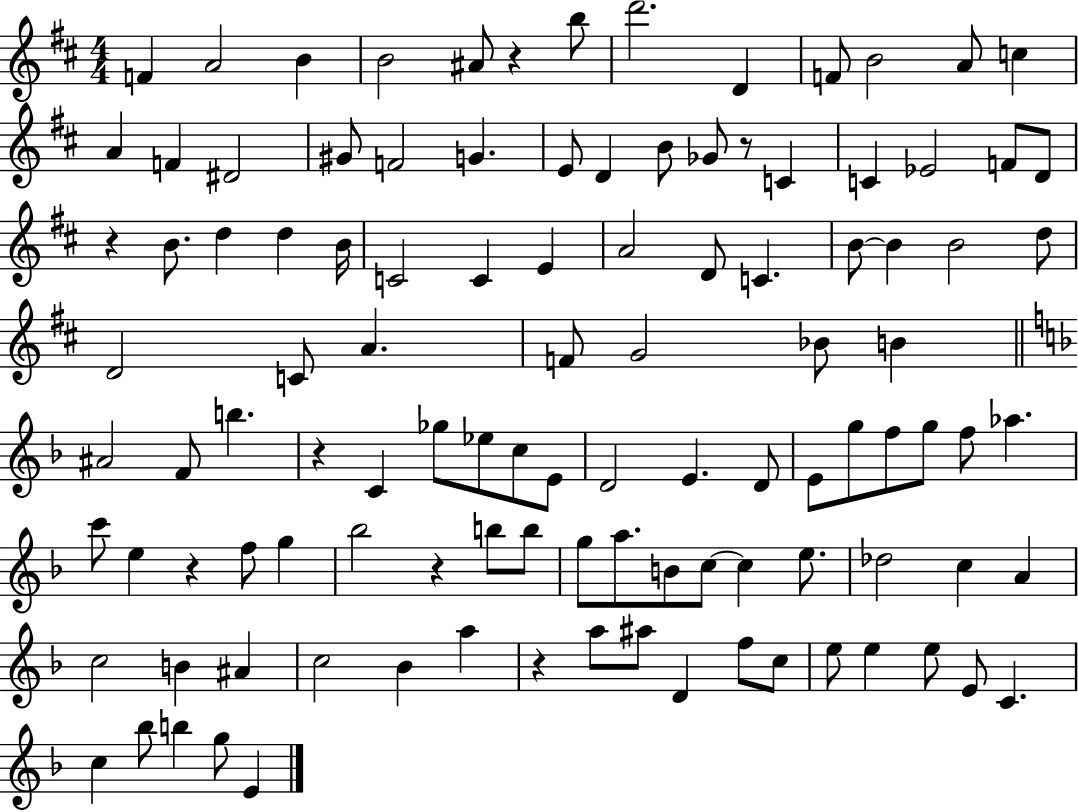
{
  \clef treble
  \numericTimeSignature
  \time 4/4
  \key d \major
  f'4 a'2 b'4 | b'2 ais'8 r4 b''8 | d'''2. d'4 | f'8 b'2 a'8 c''4 | \break a'4 f'4 dis'2 | gis'8 f'2 g'4. | e'8 d'4 b'8 ges'8 r8 c'4 | c'4 ees'2 f'8 d'8 | \break r4 b'8. d''4 d''4 b'16 | c'2 c'4 e'4 | a'2 d'8 c'4. | b'8~ b'4 b'2 d''8 | \break d'2 c'8 a'4. | f'8 g'2 bes'8 b'4 | \bar "||" \break \key f \major ais'2 f'8 b''4. | r4 c'4 ges''8 ees''8 c''8 e'8 | d'2 e'4. d'8 | e'8 g''8 f''8 g''8 f''8 aes''4. | \break c'''8 e''4 r4 f''8 g''4 | bes''2 r4 b''8 b''8 | g''8 a''8. b'8 c''8~ c''4 e''8. | des''2 c''4 a'4 | \break c''2 b'4 ais'4 | c''2 bes'4 a''4 | r4 a''8 ais''8 d'4 f''8 c''8 | e''8 e''4 e''8 e'8 c'4. | \break c''4 bes''8 b''4 g''8 e'4 | \bar "|."
}